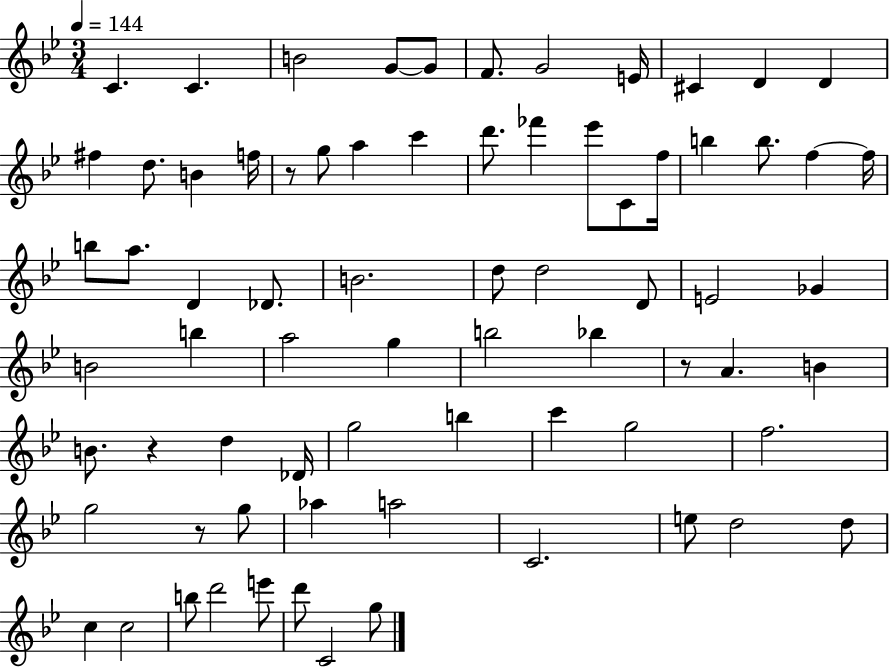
{
  \clef treble
  \numericTimeSignature
  \time 3/4
  \key bes \major
  \tempo 4 = 144
  c'4. c'4. | b'2 g'8~ g'8 | f'8. g'2 e'16 | cis'4 d'4 d'4 | \break fis''4 d''8. b'4 f''16 | r8 g''8 a''4 c'''4 | d'''8. fes'''4 ees'''8 c'8 f''16 | b''4 b''8. f''4~ f''16 | \break b''8 a''8. d'4 des'8. | b'2. | d''8 d''2 d'8 | e'2 ges'4 | \break b'2 b''4 | a''2 g''4 | b''2 bes''4 | r8 a'4. b'4 | \break b'8. r4 d''4 des'16 | g''2 b''4 | c'''4 g''2 | f''2. | \break g''2 r8 g''8 | aes''4 a''2 | c'2. | e''8 d''2 d''8 | \break c''4 c''2 | b''8 d'''2 e'''8 | d'''8 c'2 g''8 | \bar "|."
}